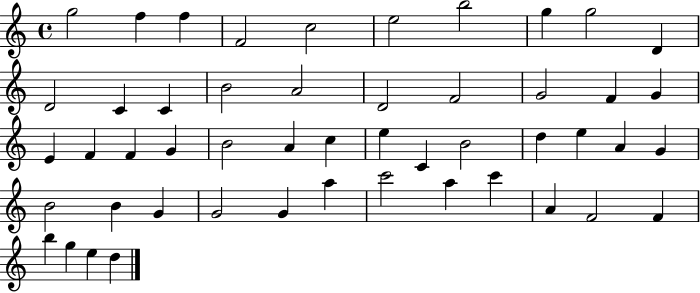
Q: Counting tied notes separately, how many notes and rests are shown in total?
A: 50